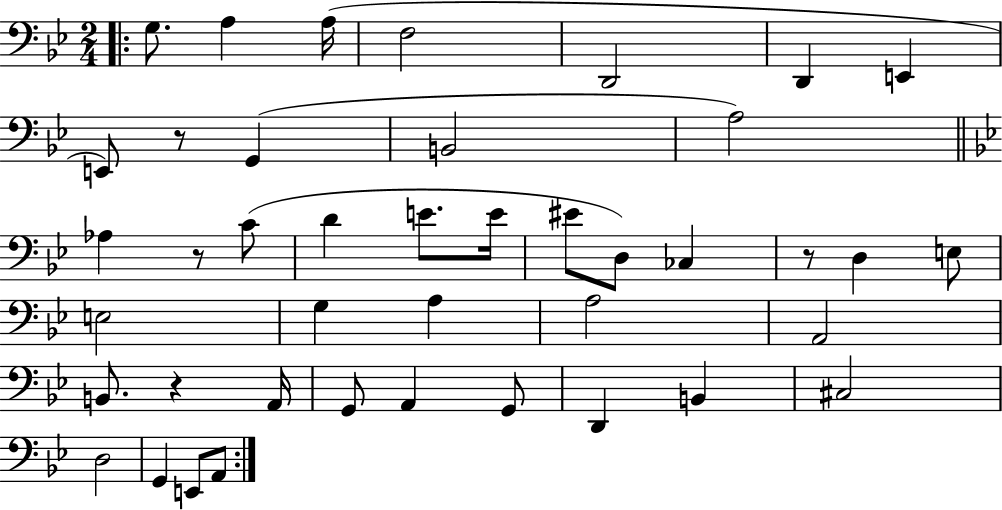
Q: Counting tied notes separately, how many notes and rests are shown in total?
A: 42